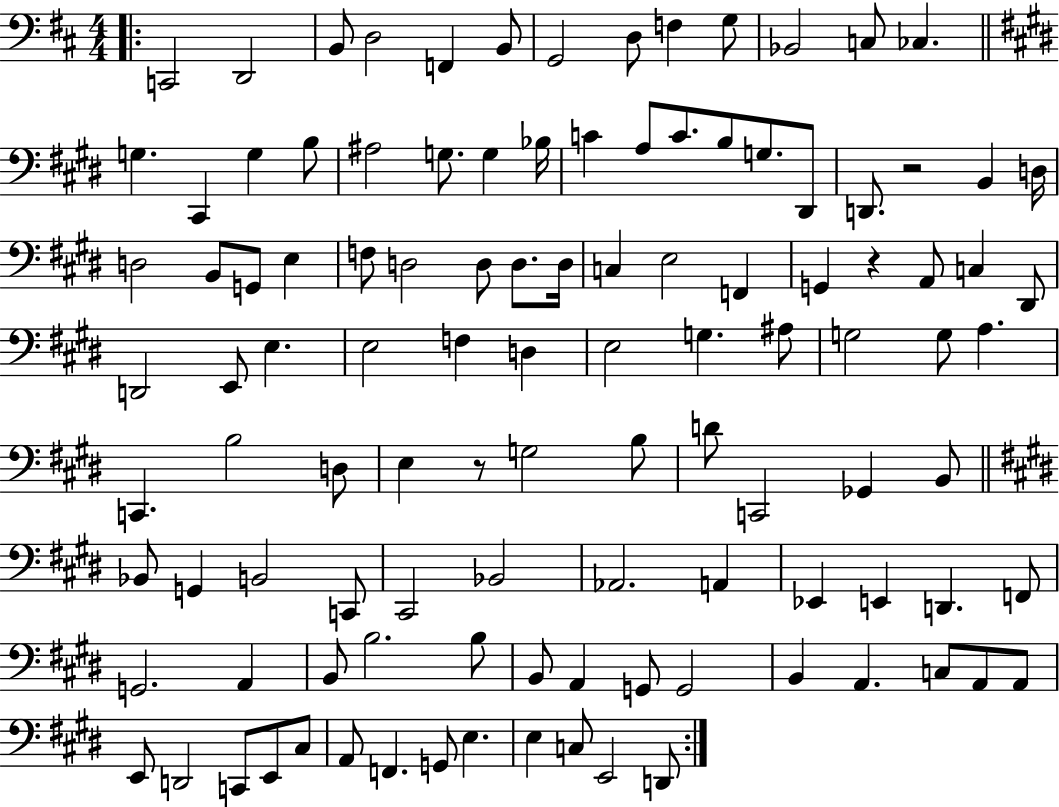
C2/h D2/h B2/e D3/h F2/q B2/e G2/h D3/e F3/q G3/e Bb2/h C3/e Cb3/q. G3/q. C#2/q G3/q B3/e A#3/h G3/e. G3/q Bb3/s C4/q A3/e C4/e. B3/e G3/e. D#2/e D2/e. R/h B2/q D3/s D3/h B2/e G2/e E3/q F3/e D3/h D3/e D3/e. D3/s C3/q E3/h F2/q G2/q R/q A2/e C3/q D#2/e D2/h E2/e E3/q. E3/h F3/q D3/q E3/h G3/q. A#3/e G3/h G3/e A3/q. C2/q. B3/h D3/e E3/q R/e G3/h B3/e D4/e C2/h Gb2/q B2/e Bb2/e G2/q B2/h C2/e C#2/h Bb2/h Ab2/h. A2/q Eb2/q E2/q D2/q. F2/e G2/h. A2/q B2/e B3/h. B3/e B2/e A2/q G2/e G2/h B2/q A2/q. C3/e A2/e A2/e E2/e D2/h C2/e E2/e C#3/e A2/e F2/q. G2/e E3/q. E3/q C3/e E2/h D2/e